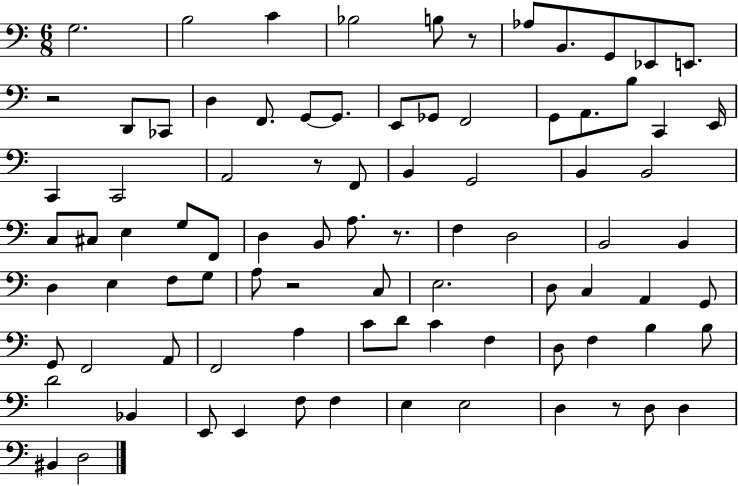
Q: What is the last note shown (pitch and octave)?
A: D3